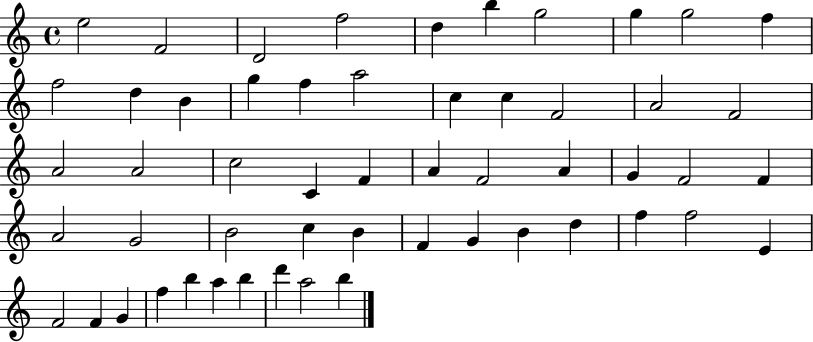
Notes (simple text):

E5/h F4/h D4/h F5/h D5/q B5/q G5/h G5/q G5/h F5/q F5/h D5/q B4/q G5/q F5/q A5/h C5/q C5/q F4/h A4/h F4/h A4/h A4/h C5/h C4/q F4/q A4/q F4/h A4/q G4/q F4/h F4/q A4/h G4/h B4/h C5/q B4/q F4/q G4/q B4/q D5/q F5/q F5/h E4/q F4/h F4/q G4/q F5/q B5/q A5/q B5/q D6/q A5/h B5/q